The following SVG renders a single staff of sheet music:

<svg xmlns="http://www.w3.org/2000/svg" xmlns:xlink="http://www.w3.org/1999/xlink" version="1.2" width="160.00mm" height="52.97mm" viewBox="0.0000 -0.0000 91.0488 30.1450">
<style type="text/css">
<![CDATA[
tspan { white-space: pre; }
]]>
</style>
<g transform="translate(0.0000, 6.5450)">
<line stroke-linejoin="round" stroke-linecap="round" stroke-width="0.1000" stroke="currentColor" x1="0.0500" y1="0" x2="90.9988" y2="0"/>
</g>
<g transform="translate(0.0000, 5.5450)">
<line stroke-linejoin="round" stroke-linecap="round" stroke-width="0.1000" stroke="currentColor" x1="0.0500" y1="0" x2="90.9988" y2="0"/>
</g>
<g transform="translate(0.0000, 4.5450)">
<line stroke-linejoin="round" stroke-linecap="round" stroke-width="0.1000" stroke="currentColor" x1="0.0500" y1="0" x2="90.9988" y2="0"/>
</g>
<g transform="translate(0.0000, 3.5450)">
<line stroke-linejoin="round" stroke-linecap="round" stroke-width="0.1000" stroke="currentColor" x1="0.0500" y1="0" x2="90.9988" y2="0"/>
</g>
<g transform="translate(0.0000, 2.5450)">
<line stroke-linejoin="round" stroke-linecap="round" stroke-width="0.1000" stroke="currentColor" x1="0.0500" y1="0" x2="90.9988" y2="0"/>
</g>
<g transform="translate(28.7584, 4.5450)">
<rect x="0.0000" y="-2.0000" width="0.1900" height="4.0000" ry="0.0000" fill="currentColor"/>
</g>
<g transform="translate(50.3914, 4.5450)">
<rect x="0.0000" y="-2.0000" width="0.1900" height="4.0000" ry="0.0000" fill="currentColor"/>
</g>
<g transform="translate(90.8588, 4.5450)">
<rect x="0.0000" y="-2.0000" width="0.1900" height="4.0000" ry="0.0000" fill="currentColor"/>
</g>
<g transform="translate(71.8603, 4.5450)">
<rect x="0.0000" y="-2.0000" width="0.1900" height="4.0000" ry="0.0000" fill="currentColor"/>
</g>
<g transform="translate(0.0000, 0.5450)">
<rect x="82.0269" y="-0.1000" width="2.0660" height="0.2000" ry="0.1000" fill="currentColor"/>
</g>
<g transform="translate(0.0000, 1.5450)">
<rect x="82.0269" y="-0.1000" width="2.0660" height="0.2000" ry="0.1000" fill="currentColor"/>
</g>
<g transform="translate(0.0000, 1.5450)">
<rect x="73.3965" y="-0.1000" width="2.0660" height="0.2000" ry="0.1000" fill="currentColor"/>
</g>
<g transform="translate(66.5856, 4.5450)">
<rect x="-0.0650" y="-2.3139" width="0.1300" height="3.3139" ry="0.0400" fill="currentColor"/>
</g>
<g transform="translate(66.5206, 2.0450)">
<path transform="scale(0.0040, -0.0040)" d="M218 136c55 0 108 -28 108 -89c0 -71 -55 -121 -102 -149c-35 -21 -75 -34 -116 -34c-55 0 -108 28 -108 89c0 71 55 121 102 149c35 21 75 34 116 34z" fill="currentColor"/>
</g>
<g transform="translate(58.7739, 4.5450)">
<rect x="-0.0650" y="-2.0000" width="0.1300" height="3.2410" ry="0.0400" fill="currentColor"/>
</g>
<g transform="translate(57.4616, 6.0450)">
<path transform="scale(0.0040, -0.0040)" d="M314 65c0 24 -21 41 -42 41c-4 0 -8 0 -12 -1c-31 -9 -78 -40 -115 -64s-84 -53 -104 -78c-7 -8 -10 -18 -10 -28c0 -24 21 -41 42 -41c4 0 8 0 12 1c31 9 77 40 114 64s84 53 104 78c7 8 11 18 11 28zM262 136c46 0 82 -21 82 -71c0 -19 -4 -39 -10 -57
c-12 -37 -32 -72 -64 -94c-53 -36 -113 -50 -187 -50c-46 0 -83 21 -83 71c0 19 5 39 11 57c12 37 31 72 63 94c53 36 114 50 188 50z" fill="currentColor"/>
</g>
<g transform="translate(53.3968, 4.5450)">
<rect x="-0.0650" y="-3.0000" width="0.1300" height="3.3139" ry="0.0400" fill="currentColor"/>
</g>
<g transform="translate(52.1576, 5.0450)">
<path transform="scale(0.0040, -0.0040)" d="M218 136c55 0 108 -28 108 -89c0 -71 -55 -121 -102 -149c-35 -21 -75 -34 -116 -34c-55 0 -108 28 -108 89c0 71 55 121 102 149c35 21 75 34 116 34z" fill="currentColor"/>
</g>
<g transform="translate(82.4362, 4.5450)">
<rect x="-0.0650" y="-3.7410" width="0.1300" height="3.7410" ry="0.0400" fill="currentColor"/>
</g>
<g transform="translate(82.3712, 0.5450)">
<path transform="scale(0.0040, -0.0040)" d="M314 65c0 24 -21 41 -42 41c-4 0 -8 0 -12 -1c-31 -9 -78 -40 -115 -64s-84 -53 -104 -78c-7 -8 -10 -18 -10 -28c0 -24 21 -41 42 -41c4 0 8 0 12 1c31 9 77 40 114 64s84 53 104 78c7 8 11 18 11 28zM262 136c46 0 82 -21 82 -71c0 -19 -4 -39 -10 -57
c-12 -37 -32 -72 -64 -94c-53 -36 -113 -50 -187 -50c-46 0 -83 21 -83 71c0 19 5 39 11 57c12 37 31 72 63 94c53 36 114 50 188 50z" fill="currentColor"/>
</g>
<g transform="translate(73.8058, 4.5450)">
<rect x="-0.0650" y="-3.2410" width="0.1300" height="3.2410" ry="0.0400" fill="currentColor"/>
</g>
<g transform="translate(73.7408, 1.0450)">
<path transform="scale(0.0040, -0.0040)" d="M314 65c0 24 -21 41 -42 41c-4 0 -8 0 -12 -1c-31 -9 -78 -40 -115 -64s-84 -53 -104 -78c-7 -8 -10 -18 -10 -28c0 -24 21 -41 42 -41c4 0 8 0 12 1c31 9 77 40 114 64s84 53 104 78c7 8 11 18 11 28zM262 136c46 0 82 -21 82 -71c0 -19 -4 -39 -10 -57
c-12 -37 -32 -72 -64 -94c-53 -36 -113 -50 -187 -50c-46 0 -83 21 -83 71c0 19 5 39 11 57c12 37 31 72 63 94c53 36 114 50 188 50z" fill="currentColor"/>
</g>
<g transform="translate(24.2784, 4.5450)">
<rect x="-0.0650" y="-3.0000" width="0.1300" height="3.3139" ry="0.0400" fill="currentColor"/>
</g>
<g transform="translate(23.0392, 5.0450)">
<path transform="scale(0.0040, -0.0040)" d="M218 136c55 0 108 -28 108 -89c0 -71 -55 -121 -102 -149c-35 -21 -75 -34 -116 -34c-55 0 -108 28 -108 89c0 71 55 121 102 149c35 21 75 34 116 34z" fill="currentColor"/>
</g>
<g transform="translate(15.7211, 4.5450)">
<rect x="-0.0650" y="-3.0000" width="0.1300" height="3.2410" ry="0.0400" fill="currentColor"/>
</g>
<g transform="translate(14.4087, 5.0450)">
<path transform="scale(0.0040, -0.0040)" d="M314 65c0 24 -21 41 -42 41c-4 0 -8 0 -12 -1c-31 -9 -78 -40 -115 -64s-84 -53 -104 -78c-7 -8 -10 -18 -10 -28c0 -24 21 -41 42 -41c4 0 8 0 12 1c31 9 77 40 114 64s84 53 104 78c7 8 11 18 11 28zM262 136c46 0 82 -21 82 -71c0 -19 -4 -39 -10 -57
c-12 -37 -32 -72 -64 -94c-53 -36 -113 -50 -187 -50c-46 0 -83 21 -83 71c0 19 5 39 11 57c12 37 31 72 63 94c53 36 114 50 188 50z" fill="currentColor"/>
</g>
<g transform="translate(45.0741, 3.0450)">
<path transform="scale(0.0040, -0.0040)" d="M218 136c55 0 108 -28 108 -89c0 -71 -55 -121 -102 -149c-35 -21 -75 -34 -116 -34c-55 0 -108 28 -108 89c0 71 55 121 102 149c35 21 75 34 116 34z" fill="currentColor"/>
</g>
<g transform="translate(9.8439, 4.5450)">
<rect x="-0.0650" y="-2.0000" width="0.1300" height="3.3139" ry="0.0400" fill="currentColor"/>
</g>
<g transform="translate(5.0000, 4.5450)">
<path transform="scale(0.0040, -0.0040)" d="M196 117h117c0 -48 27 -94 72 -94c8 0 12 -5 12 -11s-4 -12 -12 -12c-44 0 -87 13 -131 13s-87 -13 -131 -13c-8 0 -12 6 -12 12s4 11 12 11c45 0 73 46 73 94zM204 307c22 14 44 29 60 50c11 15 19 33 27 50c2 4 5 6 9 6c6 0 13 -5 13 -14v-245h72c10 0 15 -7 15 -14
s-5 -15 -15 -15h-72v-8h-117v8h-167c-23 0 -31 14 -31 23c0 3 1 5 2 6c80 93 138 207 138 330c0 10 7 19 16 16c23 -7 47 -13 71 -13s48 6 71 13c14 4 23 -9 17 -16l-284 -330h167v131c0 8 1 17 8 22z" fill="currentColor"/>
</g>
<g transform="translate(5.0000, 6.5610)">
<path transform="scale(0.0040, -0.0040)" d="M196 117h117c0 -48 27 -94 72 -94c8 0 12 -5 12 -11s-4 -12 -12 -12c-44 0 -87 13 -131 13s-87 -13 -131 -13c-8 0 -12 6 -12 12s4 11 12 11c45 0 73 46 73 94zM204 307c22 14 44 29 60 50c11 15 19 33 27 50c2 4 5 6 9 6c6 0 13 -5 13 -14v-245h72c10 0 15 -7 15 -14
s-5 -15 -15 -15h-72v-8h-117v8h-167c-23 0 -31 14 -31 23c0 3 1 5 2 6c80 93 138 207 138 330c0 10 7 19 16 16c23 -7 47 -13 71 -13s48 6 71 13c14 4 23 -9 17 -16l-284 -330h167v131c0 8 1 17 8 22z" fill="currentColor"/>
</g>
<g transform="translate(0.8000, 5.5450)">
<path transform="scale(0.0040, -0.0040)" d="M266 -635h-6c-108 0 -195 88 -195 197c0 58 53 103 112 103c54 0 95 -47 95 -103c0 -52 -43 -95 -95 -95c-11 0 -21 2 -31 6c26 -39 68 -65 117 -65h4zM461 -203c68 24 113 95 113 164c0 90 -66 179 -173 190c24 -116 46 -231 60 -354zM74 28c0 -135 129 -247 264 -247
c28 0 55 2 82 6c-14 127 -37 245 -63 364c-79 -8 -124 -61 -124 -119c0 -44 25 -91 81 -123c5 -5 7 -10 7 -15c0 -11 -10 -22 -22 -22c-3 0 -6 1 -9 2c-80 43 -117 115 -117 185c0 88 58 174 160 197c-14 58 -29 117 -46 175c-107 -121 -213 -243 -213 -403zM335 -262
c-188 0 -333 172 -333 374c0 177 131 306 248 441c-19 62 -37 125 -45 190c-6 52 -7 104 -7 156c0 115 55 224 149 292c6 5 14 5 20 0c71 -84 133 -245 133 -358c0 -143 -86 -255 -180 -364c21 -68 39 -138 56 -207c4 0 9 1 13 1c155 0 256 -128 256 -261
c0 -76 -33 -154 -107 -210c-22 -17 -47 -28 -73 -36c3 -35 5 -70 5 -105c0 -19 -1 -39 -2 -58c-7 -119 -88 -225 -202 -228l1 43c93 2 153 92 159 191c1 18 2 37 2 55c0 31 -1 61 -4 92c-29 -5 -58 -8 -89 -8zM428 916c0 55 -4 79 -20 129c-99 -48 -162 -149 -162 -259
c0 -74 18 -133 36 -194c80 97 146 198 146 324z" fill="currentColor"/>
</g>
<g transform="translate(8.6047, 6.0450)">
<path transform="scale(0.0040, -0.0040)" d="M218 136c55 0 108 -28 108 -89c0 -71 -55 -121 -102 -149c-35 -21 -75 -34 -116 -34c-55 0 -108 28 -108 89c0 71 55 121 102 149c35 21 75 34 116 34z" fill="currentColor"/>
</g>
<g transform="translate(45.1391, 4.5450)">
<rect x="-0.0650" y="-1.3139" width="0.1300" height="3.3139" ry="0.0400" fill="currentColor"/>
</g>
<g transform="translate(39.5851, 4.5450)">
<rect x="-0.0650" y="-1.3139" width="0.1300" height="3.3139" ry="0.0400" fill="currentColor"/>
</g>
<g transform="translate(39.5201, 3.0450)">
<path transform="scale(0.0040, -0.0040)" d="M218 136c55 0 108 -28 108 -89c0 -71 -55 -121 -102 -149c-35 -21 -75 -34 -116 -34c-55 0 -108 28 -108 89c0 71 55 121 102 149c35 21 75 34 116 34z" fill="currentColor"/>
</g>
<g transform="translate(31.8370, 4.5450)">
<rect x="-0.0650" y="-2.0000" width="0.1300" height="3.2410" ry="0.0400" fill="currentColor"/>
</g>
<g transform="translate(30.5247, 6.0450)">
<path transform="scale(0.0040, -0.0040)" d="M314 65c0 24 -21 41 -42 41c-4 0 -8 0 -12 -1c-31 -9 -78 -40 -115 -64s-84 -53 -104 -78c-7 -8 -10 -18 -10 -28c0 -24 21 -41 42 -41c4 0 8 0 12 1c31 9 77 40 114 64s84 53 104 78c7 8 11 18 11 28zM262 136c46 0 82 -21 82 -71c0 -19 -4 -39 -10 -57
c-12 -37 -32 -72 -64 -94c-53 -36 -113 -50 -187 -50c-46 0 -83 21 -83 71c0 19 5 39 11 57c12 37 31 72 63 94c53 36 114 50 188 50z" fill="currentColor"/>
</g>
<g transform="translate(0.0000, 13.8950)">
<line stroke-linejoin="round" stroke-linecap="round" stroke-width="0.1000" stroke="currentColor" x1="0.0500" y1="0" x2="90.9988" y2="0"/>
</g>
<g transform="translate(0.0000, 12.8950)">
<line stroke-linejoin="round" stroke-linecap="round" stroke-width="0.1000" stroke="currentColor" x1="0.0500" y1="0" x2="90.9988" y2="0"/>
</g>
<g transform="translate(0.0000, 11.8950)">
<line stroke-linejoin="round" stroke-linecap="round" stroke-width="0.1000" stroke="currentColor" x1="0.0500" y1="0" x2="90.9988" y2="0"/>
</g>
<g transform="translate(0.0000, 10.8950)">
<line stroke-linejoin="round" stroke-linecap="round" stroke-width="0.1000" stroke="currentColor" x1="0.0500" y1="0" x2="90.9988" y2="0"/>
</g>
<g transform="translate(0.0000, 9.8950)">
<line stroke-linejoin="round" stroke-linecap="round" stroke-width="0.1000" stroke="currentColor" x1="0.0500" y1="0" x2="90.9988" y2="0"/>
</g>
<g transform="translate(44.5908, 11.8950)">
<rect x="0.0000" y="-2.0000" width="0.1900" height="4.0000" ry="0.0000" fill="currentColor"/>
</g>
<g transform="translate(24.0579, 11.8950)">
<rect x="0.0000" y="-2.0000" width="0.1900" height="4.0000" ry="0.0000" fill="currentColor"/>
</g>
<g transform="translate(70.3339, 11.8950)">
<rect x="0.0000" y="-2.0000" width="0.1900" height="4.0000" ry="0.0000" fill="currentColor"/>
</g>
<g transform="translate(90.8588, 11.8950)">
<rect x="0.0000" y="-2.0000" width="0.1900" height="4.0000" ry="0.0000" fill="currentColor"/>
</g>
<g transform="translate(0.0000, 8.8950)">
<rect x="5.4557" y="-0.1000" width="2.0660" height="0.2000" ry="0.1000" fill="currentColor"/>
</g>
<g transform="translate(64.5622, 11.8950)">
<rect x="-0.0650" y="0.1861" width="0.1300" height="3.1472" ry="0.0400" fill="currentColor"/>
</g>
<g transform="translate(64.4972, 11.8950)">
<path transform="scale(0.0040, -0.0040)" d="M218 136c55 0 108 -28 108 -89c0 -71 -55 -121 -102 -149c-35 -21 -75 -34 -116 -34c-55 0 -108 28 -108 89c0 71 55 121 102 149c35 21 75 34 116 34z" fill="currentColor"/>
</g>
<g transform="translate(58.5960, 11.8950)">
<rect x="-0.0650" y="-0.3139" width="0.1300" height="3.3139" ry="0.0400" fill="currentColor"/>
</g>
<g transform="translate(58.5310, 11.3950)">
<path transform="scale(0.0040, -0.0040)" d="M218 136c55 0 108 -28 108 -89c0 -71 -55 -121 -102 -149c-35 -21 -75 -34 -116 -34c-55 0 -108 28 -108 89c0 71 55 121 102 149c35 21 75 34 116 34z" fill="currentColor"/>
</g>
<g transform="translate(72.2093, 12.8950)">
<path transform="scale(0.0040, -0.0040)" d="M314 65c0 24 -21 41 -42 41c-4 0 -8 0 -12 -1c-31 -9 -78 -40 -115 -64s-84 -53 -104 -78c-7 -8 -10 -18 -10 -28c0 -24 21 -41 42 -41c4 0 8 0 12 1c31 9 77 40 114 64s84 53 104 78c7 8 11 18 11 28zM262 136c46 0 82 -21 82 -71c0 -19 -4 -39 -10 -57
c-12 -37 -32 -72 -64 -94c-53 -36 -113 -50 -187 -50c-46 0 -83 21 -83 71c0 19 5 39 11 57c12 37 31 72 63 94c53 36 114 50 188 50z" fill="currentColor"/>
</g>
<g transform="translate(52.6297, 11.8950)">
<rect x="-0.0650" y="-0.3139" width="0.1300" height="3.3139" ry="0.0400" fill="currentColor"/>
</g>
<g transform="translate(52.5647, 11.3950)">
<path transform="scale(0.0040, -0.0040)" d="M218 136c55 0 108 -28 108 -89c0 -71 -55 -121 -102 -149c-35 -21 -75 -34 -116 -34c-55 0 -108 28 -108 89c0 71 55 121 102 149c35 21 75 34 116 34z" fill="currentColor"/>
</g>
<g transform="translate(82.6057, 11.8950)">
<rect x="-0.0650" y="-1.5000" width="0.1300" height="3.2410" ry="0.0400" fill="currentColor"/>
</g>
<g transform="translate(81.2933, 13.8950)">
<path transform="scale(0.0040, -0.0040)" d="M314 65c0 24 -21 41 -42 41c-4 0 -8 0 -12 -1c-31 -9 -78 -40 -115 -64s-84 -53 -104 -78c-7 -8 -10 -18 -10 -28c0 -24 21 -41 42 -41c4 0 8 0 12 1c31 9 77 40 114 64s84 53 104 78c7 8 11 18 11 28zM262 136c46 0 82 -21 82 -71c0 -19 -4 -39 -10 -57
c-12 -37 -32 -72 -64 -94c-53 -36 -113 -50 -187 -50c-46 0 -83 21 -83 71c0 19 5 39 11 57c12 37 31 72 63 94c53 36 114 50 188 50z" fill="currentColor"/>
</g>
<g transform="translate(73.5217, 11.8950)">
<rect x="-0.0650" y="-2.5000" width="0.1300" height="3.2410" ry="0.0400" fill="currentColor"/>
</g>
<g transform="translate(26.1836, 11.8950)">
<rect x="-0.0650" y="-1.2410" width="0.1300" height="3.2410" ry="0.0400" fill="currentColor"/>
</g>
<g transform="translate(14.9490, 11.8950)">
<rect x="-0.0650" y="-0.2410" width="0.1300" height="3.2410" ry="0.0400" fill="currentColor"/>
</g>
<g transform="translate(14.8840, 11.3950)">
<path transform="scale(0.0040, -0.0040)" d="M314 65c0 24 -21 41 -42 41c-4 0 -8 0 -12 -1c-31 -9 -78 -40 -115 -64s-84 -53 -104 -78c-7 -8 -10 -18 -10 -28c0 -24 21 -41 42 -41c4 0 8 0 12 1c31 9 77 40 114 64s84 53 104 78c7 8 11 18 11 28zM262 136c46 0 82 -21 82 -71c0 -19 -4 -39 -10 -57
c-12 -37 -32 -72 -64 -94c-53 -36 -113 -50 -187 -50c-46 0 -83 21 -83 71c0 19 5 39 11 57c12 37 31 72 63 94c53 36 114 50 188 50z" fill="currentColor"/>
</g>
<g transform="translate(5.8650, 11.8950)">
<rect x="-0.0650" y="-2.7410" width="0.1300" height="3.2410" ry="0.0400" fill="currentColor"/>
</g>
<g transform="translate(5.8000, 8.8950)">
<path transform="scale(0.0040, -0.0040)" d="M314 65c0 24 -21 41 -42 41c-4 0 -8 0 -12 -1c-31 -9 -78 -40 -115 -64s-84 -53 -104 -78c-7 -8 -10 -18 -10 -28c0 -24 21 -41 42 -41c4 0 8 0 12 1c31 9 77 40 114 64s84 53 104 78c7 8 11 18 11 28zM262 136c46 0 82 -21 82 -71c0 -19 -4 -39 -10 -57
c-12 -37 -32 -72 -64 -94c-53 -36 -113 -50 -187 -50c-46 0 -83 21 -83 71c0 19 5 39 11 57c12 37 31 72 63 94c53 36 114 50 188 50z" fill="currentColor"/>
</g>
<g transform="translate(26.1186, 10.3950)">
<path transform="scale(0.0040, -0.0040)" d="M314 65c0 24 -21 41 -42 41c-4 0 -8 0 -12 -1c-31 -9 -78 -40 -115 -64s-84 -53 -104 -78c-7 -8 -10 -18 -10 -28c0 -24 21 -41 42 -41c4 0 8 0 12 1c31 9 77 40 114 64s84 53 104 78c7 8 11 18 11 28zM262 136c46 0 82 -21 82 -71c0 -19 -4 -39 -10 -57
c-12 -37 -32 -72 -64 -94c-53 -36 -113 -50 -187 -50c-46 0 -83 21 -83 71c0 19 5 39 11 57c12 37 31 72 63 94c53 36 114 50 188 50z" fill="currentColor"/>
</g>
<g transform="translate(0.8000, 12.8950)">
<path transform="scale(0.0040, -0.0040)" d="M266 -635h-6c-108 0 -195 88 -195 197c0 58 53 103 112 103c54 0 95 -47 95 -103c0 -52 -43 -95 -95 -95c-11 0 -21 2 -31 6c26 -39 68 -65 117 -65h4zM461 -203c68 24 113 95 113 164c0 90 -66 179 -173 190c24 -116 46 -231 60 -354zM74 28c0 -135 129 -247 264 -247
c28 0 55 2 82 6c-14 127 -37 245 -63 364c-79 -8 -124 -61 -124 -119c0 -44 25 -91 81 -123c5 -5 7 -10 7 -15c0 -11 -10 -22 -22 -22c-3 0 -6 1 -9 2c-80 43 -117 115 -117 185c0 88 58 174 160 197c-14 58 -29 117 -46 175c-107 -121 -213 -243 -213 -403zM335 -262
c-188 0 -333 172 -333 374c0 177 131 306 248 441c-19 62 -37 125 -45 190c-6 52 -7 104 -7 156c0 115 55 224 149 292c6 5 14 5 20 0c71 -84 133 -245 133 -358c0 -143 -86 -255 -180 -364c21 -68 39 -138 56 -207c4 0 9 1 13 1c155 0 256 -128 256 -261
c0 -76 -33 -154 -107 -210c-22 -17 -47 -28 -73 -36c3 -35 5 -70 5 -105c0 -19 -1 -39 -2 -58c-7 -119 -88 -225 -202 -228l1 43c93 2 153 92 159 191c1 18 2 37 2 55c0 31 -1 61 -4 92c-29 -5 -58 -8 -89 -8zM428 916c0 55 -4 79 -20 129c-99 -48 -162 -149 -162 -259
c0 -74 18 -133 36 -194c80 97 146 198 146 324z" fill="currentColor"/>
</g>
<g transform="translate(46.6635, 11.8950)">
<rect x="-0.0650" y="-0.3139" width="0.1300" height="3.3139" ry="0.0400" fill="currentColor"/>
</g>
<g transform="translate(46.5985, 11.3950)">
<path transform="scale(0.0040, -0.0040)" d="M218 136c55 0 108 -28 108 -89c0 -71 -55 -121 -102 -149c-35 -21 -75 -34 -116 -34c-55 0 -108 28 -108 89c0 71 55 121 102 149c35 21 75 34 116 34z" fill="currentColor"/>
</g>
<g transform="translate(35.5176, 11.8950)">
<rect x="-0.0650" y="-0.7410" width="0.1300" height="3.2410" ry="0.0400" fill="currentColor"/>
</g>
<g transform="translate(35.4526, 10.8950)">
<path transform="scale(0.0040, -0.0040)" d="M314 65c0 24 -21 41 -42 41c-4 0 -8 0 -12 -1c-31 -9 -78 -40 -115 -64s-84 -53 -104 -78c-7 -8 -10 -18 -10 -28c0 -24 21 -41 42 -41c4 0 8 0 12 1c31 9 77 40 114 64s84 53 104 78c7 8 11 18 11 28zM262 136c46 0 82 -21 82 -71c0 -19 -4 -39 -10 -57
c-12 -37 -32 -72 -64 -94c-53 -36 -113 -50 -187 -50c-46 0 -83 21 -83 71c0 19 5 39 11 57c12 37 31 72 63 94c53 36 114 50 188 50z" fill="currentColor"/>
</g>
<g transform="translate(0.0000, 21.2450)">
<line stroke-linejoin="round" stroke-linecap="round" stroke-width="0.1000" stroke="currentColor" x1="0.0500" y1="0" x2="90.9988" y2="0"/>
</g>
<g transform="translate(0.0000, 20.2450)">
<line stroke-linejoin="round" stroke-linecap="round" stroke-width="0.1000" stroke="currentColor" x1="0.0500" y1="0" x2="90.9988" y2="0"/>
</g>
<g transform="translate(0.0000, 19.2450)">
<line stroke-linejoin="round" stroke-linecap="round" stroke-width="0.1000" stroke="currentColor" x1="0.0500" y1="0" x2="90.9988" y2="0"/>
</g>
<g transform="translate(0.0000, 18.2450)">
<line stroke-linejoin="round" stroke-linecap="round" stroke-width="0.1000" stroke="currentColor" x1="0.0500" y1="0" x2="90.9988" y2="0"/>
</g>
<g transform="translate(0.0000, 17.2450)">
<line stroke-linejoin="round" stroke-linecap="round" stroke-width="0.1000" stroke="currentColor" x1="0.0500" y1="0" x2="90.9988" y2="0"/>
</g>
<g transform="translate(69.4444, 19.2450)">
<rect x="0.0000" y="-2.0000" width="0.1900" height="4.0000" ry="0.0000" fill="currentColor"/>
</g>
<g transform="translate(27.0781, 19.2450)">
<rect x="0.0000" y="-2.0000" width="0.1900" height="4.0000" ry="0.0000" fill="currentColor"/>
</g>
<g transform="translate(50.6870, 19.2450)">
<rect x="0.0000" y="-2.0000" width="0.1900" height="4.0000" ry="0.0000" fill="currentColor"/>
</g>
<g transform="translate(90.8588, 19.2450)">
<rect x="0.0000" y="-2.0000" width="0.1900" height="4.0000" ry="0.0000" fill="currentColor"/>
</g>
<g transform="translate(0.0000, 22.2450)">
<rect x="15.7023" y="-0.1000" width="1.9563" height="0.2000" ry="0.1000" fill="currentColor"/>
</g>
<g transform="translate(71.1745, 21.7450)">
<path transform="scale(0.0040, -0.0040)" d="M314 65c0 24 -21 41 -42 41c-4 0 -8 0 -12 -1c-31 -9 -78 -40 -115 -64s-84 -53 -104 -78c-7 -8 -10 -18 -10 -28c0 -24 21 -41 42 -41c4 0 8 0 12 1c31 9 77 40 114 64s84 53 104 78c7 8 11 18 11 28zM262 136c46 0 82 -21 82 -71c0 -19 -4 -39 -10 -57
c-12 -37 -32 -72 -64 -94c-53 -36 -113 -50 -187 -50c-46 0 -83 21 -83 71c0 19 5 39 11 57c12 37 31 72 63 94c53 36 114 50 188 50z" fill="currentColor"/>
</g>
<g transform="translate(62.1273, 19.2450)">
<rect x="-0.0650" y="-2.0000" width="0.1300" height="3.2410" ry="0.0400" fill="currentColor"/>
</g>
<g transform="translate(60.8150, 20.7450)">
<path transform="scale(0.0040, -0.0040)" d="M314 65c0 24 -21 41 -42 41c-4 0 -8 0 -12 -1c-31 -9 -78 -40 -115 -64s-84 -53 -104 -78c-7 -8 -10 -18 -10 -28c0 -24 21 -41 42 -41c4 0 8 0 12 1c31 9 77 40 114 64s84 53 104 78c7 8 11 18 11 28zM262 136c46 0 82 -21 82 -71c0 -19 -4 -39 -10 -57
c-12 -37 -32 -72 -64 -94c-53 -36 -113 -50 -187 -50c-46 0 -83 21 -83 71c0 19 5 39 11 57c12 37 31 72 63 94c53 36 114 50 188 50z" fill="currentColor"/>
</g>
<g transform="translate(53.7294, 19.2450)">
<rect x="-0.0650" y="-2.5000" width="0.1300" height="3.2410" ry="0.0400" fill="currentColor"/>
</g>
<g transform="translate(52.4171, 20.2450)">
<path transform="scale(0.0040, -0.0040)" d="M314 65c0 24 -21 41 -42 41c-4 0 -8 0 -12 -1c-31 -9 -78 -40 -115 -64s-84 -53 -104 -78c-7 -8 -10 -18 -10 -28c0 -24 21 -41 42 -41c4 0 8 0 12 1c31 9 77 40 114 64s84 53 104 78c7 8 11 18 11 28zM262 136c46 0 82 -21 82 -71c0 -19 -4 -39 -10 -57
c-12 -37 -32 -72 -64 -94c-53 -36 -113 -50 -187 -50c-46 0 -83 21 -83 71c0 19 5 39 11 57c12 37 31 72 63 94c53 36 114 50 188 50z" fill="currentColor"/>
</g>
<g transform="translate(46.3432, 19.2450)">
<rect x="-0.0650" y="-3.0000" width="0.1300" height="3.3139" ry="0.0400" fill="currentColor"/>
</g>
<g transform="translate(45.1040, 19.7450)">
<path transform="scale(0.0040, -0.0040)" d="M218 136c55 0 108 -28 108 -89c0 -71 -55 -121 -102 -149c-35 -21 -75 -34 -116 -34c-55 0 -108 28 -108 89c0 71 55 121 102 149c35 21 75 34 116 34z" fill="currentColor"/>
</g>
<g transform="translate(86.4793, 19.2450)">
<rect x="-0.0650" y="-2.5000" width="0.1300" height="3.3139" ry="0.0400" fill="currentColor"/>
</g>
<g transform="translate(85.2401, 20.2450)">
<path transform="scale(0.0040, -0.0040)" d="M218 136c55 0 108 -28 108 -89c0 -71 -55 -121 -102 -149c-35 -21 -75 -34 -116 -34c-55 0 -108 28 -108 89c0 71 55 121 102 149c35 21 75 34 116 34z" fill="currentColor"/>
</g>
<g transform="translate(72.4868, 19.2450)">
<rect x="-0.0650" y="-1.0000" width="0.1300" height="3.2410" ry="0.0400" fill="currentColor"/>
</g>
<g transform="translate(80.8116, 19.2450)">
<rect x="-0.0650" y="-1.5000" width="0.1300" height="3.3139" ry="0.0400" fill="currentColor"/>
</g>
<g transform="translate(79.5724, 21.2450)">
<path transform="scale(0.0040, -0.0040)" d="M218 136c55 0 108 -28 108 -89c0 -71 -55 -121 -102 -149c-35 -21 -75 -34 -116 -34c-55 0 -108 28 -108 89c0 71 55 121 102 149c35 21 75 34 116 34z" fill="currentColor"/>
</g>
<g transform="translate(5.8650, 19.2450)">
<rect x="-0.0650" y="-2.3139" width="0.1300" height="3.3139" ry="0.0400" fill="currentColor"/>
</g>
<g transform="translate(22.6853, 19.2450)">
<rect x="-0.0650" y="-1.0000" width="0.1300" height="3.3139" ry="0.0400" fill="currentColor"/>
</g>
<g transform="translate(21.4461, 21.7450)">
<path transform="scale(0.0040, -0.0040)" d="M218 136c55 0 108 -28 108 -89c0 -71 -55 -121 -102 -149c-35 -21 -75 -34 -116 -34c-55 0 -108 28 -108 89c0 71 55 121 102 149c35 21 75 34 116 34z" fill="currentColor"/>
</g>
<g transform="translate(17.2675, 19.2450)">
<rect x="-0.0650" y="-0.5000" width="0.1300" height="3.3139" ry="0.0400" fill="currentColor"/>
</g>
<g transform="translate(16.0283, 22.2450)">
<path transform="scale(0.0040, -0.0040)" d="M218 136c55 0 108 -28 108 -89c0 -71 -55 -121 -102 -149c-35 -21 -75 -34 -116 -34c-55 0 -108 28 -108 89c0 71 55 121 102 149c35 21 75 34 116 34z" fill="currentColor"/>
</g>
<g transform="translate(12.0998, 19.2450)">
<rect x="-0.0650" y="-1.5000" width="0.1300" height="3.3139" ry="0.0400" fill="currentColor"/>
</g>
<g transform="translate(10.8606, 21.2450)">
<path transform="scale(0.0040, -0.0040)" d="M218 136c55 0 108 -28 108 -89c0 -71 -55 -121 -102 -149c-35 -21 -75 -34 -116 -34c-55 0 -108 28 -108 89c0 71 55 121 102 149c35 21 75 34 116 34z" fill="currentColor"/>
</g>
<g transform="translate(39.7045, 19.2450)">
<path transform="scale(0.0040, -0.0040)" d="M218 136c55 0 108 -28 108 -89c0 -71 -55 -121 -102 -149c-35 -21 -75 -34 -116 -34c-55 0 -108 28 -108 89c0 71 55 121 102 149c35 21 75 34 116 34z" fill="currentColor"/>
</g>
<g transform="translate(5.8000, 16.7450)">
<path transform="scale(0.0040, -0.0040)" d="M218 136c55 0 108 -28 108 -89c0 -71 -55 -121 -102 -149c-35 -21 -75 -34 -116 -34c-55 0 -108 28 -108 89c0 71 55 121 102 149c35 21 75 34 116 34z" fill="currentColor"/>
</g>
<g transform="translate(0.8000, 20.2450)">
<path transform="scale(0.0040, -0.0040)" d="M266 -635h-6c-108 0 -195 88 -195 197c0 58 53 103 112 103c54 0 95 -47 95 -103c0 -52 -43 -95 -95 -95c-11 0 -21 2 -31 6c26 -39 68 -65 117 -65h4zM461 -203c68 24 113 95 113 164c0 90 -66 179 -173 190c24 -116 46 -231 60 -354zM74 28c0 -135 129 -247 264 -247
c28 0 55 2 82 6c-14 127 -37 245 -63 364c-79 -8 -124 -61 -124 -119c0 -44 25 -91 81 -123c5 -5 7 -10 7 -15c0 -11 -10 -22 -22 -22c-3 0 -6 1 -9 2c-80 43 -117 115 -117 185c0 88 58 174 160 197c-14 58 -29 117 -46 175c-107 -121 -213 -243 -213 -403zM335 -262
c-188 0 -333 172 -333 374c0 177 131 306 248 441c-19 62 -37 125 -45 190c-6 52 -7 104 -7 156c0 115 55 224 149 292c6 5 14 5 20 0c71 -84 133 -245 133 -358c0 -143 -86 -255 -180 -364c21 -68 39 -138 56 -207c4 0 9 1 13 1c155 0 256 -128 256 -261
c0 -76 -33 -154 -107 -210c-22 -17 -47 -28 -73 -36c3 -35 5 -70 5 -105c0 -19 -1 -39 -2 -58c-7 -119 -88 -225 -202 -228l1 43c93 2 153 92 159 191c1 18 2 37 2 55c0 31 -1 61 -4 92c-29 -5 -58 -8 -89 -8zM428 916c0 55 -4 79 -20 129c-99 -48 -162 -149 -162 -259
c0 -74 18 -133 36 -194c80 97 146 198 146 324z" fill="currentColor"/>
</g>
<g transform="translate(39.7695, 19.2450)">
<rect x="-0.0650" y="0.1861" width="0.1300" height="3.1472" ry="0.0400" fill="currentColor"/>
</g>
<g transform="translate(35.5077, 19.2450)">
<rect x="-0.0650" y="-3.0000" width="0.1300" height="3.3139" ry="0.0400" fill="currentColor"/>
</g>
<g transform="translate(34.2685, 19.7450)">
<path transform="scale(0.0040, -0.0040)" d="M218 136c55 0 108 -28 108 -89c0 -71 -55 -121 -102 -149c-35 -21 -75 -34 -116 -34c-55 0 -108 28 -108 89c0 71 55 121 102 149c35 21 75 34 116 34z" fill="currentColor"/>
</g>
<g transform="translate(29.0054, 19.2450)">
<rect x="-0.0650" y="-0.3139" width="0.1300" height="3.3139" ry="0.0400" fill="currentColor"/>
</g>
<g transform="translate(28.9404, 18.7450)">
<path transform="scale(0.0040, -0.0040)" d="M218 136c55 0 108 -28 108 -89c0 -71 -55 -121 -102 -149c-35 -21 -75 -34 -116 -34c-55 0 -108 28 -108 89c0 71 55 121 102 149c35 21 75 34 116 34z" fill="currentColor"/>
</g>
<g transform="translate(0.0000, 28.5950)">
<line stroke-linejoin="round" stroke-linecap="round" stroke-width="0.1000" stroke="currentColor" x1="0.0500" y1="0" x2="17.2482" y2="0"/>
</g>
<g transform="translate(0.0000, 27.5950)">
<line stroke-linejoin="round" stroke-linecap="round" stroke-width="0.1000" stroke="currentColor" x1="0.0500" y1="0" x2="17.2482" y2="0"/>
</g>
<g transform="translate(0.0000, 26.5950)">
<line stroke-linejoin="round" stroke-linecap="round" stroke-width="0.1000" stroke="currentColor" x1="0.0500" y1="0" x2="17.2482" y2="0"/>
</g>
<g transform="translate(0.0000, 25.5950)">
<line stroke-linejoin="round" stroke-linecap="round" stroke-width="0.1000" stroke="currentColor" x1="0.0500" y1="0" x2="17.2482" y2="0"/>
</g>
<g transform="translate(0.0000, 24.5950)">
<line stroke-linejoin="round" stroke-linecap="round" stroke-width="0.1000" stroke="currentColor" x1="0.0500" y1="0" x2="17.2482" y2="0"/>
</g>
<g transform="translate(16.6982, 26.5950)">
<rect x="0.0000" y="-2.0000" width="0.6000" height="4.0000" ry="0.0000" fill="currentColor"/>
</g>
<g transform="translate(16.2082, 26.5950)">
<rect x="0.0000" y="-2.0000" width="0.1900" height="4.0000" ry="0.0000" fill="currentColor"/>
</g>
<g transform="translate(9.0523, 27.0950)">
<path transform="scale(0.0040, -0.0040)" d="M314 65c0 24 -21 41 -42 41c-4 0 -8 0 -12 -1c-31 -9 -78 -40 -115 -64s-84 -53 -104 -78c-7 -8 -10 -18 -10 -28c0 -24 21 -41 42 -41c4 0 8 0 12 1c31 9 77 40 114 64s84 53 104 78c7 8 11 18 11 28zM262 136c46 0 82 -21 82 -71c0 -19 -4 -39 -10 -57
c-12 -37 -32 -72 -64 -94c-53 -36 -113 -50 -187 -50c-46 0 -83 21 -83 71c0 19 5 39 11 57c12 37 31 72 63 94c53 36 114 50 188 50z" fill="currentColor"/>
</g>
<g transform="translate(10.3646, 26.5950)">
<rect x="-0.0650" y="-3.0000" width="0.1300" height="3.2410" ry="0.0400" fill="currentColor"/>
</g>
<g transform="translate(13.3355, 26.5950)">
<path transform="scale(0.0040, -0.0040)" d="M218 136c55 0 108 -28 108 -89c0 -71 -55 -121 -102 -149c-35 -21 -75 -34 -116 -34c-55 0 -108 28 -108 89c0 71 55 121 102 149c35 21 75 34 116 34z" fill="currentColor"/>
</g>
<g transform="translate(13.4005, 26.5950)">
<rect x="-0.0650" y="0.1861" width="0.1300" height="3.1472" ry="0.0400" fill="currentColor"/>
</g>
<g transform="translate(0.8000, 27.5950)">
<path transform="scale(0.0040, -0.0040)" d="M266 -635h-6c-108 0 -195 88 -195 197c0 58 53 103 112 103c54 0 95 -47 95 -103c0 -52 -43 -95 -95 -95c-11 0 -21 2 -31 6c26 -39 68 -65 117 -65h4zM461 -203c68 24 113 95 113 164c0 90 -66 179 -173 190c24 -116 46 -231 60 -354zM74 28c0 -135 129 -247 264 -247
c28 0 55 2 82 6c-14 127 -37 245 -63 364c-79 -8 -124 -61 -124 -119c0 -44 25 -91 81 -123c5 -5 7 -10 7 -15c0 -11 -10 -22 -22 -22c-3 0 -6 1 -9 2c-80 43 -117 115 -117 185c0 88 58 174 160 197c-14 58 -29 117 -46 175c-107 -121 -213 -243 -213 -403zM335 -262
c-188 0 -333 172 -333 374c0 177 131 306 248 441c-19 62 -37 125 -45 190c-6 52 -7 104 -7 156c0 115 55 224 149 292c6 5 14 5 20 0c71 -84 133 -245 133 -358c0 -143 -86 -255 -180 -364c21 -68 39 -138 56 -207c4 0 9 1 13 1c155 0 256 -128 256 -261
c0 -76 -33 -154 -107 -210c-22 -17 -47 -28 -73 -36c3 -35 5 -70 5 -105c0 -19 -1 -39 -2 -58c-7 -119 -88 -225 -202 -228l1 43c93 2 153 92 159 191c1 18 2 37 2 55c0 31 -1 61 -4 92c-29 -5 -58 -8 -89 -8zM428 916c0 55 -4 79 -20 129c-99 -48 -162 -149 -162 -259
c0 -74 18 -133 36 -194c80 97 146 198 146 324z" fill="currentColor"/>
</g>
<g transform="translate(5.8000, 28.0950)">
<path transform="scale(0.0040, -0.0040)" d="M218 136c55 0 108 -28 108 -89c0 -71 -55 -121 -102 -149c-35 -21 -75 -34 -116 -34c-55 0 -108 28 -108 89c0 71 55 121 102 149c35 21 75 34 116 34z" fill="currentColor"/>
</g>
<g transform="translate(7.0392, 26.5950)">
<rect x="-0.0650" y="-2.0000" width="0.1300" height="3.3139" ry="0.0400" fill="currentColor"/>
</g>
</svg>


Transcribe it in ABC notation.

X:1
T:
M:4/4
L:1/8
K:C
F2 A4 A2 | F4 e2 e2 | A2 F4 g2 | b4 c'4 |
a4 c4 | e4 d4 | c2 c2 c2 B2 | G4 E4 |
g2 E2 C2 D2 | c2 A2 B2 A2 | G4 F4 | D4 E2 G2 |
F2 A4 B2 |]